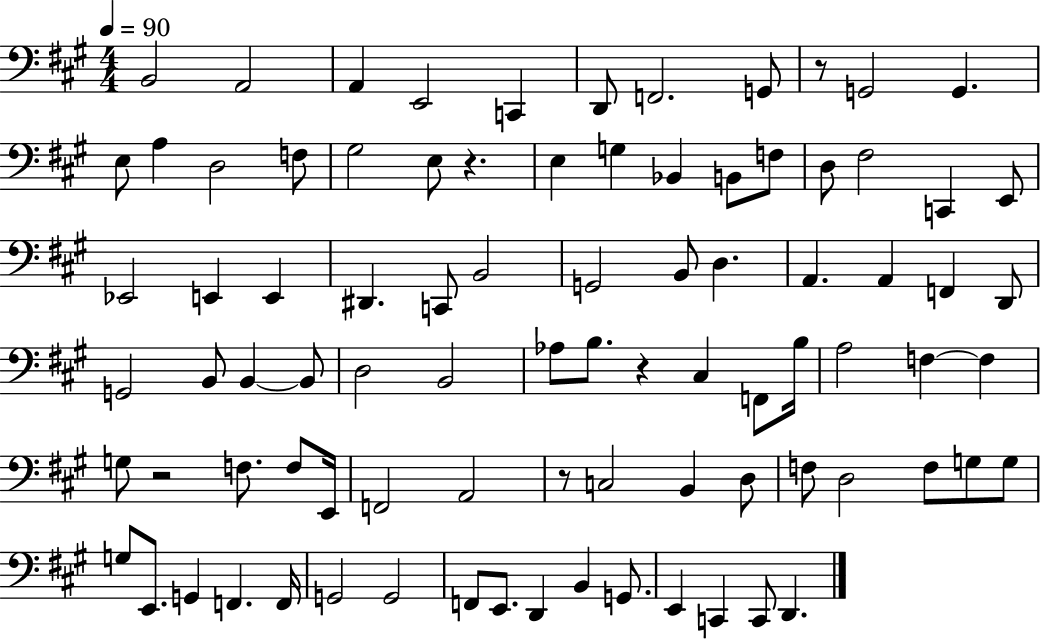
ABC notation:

X:1
T:
M:4/4
L:1/8
Q:1/4=90
K:A clef=bass
B,,4 A,,4 | A,,2 E,,4 =C,,2 | D,, =F,,6 =G,, | z =G,,4 =G,,3 |
E, A,2 D,4 =F, | G,4 E, z3 | E,2 =G,2 _B,,2 =B,, =F, | D, F,4 =C,,2 E,, |
_E,,4 =E,,2 =E,,2 | ^D,,3 =C,, B,,4 | =G,,4 B,, D,3 | A,,3 A,,2 =F,,2 D,, |
=G,,4 B,, B,,2- B,, | D,4 B,,4 | _A, B,3/2 z2 C,2 =F,, B,/2 | A,4 =F,2- =F,2 |
=G, z4 =F,3/2 =F, E,,/2 | =F,,4 A,,4 | z =C,4 B,,2 D, | =F, D,4 =F, =G, =G, |
=G, E,,3/2 =G,,2 =F,,3 =F,,/2 | =G,,4 =G,,4 | =F,, E,,3/2 D,,2 B,,2 =G,,3/2 | E,,2 =C,,2 =C,, D,,3 |]